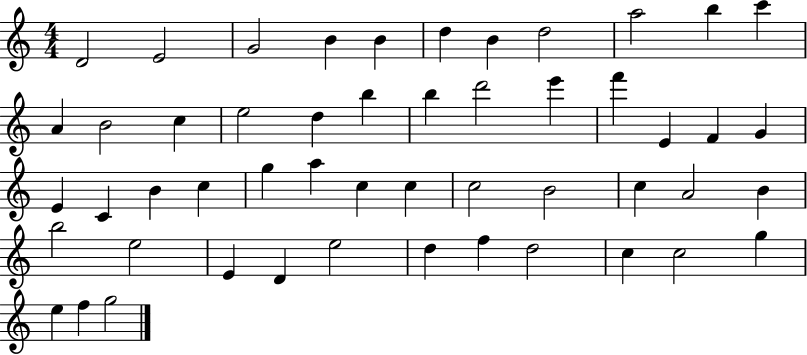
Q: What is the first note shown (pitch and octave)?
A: D4